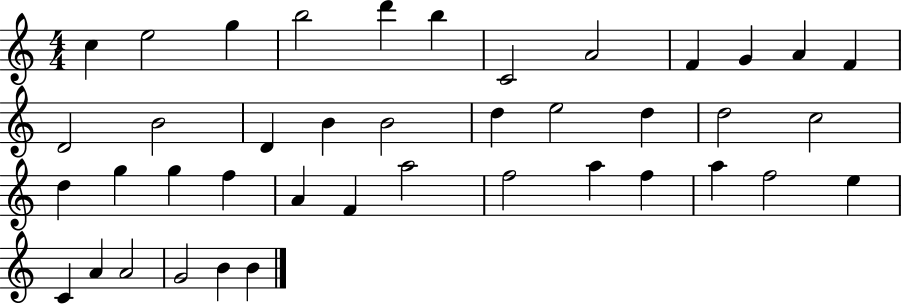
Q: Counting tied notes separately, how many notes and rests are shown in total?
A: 41